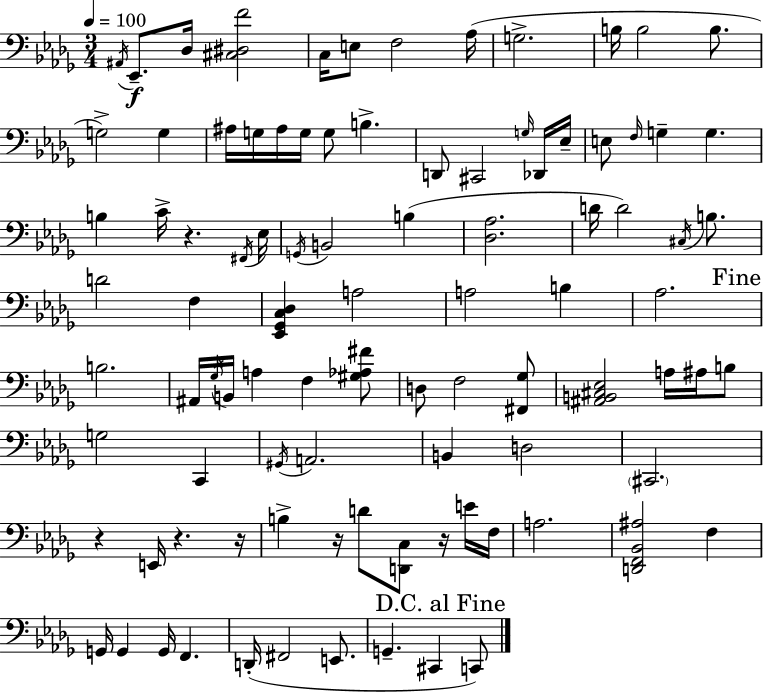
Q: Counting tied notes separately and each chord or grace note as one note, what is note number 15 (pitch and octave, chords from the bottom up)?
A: A#3